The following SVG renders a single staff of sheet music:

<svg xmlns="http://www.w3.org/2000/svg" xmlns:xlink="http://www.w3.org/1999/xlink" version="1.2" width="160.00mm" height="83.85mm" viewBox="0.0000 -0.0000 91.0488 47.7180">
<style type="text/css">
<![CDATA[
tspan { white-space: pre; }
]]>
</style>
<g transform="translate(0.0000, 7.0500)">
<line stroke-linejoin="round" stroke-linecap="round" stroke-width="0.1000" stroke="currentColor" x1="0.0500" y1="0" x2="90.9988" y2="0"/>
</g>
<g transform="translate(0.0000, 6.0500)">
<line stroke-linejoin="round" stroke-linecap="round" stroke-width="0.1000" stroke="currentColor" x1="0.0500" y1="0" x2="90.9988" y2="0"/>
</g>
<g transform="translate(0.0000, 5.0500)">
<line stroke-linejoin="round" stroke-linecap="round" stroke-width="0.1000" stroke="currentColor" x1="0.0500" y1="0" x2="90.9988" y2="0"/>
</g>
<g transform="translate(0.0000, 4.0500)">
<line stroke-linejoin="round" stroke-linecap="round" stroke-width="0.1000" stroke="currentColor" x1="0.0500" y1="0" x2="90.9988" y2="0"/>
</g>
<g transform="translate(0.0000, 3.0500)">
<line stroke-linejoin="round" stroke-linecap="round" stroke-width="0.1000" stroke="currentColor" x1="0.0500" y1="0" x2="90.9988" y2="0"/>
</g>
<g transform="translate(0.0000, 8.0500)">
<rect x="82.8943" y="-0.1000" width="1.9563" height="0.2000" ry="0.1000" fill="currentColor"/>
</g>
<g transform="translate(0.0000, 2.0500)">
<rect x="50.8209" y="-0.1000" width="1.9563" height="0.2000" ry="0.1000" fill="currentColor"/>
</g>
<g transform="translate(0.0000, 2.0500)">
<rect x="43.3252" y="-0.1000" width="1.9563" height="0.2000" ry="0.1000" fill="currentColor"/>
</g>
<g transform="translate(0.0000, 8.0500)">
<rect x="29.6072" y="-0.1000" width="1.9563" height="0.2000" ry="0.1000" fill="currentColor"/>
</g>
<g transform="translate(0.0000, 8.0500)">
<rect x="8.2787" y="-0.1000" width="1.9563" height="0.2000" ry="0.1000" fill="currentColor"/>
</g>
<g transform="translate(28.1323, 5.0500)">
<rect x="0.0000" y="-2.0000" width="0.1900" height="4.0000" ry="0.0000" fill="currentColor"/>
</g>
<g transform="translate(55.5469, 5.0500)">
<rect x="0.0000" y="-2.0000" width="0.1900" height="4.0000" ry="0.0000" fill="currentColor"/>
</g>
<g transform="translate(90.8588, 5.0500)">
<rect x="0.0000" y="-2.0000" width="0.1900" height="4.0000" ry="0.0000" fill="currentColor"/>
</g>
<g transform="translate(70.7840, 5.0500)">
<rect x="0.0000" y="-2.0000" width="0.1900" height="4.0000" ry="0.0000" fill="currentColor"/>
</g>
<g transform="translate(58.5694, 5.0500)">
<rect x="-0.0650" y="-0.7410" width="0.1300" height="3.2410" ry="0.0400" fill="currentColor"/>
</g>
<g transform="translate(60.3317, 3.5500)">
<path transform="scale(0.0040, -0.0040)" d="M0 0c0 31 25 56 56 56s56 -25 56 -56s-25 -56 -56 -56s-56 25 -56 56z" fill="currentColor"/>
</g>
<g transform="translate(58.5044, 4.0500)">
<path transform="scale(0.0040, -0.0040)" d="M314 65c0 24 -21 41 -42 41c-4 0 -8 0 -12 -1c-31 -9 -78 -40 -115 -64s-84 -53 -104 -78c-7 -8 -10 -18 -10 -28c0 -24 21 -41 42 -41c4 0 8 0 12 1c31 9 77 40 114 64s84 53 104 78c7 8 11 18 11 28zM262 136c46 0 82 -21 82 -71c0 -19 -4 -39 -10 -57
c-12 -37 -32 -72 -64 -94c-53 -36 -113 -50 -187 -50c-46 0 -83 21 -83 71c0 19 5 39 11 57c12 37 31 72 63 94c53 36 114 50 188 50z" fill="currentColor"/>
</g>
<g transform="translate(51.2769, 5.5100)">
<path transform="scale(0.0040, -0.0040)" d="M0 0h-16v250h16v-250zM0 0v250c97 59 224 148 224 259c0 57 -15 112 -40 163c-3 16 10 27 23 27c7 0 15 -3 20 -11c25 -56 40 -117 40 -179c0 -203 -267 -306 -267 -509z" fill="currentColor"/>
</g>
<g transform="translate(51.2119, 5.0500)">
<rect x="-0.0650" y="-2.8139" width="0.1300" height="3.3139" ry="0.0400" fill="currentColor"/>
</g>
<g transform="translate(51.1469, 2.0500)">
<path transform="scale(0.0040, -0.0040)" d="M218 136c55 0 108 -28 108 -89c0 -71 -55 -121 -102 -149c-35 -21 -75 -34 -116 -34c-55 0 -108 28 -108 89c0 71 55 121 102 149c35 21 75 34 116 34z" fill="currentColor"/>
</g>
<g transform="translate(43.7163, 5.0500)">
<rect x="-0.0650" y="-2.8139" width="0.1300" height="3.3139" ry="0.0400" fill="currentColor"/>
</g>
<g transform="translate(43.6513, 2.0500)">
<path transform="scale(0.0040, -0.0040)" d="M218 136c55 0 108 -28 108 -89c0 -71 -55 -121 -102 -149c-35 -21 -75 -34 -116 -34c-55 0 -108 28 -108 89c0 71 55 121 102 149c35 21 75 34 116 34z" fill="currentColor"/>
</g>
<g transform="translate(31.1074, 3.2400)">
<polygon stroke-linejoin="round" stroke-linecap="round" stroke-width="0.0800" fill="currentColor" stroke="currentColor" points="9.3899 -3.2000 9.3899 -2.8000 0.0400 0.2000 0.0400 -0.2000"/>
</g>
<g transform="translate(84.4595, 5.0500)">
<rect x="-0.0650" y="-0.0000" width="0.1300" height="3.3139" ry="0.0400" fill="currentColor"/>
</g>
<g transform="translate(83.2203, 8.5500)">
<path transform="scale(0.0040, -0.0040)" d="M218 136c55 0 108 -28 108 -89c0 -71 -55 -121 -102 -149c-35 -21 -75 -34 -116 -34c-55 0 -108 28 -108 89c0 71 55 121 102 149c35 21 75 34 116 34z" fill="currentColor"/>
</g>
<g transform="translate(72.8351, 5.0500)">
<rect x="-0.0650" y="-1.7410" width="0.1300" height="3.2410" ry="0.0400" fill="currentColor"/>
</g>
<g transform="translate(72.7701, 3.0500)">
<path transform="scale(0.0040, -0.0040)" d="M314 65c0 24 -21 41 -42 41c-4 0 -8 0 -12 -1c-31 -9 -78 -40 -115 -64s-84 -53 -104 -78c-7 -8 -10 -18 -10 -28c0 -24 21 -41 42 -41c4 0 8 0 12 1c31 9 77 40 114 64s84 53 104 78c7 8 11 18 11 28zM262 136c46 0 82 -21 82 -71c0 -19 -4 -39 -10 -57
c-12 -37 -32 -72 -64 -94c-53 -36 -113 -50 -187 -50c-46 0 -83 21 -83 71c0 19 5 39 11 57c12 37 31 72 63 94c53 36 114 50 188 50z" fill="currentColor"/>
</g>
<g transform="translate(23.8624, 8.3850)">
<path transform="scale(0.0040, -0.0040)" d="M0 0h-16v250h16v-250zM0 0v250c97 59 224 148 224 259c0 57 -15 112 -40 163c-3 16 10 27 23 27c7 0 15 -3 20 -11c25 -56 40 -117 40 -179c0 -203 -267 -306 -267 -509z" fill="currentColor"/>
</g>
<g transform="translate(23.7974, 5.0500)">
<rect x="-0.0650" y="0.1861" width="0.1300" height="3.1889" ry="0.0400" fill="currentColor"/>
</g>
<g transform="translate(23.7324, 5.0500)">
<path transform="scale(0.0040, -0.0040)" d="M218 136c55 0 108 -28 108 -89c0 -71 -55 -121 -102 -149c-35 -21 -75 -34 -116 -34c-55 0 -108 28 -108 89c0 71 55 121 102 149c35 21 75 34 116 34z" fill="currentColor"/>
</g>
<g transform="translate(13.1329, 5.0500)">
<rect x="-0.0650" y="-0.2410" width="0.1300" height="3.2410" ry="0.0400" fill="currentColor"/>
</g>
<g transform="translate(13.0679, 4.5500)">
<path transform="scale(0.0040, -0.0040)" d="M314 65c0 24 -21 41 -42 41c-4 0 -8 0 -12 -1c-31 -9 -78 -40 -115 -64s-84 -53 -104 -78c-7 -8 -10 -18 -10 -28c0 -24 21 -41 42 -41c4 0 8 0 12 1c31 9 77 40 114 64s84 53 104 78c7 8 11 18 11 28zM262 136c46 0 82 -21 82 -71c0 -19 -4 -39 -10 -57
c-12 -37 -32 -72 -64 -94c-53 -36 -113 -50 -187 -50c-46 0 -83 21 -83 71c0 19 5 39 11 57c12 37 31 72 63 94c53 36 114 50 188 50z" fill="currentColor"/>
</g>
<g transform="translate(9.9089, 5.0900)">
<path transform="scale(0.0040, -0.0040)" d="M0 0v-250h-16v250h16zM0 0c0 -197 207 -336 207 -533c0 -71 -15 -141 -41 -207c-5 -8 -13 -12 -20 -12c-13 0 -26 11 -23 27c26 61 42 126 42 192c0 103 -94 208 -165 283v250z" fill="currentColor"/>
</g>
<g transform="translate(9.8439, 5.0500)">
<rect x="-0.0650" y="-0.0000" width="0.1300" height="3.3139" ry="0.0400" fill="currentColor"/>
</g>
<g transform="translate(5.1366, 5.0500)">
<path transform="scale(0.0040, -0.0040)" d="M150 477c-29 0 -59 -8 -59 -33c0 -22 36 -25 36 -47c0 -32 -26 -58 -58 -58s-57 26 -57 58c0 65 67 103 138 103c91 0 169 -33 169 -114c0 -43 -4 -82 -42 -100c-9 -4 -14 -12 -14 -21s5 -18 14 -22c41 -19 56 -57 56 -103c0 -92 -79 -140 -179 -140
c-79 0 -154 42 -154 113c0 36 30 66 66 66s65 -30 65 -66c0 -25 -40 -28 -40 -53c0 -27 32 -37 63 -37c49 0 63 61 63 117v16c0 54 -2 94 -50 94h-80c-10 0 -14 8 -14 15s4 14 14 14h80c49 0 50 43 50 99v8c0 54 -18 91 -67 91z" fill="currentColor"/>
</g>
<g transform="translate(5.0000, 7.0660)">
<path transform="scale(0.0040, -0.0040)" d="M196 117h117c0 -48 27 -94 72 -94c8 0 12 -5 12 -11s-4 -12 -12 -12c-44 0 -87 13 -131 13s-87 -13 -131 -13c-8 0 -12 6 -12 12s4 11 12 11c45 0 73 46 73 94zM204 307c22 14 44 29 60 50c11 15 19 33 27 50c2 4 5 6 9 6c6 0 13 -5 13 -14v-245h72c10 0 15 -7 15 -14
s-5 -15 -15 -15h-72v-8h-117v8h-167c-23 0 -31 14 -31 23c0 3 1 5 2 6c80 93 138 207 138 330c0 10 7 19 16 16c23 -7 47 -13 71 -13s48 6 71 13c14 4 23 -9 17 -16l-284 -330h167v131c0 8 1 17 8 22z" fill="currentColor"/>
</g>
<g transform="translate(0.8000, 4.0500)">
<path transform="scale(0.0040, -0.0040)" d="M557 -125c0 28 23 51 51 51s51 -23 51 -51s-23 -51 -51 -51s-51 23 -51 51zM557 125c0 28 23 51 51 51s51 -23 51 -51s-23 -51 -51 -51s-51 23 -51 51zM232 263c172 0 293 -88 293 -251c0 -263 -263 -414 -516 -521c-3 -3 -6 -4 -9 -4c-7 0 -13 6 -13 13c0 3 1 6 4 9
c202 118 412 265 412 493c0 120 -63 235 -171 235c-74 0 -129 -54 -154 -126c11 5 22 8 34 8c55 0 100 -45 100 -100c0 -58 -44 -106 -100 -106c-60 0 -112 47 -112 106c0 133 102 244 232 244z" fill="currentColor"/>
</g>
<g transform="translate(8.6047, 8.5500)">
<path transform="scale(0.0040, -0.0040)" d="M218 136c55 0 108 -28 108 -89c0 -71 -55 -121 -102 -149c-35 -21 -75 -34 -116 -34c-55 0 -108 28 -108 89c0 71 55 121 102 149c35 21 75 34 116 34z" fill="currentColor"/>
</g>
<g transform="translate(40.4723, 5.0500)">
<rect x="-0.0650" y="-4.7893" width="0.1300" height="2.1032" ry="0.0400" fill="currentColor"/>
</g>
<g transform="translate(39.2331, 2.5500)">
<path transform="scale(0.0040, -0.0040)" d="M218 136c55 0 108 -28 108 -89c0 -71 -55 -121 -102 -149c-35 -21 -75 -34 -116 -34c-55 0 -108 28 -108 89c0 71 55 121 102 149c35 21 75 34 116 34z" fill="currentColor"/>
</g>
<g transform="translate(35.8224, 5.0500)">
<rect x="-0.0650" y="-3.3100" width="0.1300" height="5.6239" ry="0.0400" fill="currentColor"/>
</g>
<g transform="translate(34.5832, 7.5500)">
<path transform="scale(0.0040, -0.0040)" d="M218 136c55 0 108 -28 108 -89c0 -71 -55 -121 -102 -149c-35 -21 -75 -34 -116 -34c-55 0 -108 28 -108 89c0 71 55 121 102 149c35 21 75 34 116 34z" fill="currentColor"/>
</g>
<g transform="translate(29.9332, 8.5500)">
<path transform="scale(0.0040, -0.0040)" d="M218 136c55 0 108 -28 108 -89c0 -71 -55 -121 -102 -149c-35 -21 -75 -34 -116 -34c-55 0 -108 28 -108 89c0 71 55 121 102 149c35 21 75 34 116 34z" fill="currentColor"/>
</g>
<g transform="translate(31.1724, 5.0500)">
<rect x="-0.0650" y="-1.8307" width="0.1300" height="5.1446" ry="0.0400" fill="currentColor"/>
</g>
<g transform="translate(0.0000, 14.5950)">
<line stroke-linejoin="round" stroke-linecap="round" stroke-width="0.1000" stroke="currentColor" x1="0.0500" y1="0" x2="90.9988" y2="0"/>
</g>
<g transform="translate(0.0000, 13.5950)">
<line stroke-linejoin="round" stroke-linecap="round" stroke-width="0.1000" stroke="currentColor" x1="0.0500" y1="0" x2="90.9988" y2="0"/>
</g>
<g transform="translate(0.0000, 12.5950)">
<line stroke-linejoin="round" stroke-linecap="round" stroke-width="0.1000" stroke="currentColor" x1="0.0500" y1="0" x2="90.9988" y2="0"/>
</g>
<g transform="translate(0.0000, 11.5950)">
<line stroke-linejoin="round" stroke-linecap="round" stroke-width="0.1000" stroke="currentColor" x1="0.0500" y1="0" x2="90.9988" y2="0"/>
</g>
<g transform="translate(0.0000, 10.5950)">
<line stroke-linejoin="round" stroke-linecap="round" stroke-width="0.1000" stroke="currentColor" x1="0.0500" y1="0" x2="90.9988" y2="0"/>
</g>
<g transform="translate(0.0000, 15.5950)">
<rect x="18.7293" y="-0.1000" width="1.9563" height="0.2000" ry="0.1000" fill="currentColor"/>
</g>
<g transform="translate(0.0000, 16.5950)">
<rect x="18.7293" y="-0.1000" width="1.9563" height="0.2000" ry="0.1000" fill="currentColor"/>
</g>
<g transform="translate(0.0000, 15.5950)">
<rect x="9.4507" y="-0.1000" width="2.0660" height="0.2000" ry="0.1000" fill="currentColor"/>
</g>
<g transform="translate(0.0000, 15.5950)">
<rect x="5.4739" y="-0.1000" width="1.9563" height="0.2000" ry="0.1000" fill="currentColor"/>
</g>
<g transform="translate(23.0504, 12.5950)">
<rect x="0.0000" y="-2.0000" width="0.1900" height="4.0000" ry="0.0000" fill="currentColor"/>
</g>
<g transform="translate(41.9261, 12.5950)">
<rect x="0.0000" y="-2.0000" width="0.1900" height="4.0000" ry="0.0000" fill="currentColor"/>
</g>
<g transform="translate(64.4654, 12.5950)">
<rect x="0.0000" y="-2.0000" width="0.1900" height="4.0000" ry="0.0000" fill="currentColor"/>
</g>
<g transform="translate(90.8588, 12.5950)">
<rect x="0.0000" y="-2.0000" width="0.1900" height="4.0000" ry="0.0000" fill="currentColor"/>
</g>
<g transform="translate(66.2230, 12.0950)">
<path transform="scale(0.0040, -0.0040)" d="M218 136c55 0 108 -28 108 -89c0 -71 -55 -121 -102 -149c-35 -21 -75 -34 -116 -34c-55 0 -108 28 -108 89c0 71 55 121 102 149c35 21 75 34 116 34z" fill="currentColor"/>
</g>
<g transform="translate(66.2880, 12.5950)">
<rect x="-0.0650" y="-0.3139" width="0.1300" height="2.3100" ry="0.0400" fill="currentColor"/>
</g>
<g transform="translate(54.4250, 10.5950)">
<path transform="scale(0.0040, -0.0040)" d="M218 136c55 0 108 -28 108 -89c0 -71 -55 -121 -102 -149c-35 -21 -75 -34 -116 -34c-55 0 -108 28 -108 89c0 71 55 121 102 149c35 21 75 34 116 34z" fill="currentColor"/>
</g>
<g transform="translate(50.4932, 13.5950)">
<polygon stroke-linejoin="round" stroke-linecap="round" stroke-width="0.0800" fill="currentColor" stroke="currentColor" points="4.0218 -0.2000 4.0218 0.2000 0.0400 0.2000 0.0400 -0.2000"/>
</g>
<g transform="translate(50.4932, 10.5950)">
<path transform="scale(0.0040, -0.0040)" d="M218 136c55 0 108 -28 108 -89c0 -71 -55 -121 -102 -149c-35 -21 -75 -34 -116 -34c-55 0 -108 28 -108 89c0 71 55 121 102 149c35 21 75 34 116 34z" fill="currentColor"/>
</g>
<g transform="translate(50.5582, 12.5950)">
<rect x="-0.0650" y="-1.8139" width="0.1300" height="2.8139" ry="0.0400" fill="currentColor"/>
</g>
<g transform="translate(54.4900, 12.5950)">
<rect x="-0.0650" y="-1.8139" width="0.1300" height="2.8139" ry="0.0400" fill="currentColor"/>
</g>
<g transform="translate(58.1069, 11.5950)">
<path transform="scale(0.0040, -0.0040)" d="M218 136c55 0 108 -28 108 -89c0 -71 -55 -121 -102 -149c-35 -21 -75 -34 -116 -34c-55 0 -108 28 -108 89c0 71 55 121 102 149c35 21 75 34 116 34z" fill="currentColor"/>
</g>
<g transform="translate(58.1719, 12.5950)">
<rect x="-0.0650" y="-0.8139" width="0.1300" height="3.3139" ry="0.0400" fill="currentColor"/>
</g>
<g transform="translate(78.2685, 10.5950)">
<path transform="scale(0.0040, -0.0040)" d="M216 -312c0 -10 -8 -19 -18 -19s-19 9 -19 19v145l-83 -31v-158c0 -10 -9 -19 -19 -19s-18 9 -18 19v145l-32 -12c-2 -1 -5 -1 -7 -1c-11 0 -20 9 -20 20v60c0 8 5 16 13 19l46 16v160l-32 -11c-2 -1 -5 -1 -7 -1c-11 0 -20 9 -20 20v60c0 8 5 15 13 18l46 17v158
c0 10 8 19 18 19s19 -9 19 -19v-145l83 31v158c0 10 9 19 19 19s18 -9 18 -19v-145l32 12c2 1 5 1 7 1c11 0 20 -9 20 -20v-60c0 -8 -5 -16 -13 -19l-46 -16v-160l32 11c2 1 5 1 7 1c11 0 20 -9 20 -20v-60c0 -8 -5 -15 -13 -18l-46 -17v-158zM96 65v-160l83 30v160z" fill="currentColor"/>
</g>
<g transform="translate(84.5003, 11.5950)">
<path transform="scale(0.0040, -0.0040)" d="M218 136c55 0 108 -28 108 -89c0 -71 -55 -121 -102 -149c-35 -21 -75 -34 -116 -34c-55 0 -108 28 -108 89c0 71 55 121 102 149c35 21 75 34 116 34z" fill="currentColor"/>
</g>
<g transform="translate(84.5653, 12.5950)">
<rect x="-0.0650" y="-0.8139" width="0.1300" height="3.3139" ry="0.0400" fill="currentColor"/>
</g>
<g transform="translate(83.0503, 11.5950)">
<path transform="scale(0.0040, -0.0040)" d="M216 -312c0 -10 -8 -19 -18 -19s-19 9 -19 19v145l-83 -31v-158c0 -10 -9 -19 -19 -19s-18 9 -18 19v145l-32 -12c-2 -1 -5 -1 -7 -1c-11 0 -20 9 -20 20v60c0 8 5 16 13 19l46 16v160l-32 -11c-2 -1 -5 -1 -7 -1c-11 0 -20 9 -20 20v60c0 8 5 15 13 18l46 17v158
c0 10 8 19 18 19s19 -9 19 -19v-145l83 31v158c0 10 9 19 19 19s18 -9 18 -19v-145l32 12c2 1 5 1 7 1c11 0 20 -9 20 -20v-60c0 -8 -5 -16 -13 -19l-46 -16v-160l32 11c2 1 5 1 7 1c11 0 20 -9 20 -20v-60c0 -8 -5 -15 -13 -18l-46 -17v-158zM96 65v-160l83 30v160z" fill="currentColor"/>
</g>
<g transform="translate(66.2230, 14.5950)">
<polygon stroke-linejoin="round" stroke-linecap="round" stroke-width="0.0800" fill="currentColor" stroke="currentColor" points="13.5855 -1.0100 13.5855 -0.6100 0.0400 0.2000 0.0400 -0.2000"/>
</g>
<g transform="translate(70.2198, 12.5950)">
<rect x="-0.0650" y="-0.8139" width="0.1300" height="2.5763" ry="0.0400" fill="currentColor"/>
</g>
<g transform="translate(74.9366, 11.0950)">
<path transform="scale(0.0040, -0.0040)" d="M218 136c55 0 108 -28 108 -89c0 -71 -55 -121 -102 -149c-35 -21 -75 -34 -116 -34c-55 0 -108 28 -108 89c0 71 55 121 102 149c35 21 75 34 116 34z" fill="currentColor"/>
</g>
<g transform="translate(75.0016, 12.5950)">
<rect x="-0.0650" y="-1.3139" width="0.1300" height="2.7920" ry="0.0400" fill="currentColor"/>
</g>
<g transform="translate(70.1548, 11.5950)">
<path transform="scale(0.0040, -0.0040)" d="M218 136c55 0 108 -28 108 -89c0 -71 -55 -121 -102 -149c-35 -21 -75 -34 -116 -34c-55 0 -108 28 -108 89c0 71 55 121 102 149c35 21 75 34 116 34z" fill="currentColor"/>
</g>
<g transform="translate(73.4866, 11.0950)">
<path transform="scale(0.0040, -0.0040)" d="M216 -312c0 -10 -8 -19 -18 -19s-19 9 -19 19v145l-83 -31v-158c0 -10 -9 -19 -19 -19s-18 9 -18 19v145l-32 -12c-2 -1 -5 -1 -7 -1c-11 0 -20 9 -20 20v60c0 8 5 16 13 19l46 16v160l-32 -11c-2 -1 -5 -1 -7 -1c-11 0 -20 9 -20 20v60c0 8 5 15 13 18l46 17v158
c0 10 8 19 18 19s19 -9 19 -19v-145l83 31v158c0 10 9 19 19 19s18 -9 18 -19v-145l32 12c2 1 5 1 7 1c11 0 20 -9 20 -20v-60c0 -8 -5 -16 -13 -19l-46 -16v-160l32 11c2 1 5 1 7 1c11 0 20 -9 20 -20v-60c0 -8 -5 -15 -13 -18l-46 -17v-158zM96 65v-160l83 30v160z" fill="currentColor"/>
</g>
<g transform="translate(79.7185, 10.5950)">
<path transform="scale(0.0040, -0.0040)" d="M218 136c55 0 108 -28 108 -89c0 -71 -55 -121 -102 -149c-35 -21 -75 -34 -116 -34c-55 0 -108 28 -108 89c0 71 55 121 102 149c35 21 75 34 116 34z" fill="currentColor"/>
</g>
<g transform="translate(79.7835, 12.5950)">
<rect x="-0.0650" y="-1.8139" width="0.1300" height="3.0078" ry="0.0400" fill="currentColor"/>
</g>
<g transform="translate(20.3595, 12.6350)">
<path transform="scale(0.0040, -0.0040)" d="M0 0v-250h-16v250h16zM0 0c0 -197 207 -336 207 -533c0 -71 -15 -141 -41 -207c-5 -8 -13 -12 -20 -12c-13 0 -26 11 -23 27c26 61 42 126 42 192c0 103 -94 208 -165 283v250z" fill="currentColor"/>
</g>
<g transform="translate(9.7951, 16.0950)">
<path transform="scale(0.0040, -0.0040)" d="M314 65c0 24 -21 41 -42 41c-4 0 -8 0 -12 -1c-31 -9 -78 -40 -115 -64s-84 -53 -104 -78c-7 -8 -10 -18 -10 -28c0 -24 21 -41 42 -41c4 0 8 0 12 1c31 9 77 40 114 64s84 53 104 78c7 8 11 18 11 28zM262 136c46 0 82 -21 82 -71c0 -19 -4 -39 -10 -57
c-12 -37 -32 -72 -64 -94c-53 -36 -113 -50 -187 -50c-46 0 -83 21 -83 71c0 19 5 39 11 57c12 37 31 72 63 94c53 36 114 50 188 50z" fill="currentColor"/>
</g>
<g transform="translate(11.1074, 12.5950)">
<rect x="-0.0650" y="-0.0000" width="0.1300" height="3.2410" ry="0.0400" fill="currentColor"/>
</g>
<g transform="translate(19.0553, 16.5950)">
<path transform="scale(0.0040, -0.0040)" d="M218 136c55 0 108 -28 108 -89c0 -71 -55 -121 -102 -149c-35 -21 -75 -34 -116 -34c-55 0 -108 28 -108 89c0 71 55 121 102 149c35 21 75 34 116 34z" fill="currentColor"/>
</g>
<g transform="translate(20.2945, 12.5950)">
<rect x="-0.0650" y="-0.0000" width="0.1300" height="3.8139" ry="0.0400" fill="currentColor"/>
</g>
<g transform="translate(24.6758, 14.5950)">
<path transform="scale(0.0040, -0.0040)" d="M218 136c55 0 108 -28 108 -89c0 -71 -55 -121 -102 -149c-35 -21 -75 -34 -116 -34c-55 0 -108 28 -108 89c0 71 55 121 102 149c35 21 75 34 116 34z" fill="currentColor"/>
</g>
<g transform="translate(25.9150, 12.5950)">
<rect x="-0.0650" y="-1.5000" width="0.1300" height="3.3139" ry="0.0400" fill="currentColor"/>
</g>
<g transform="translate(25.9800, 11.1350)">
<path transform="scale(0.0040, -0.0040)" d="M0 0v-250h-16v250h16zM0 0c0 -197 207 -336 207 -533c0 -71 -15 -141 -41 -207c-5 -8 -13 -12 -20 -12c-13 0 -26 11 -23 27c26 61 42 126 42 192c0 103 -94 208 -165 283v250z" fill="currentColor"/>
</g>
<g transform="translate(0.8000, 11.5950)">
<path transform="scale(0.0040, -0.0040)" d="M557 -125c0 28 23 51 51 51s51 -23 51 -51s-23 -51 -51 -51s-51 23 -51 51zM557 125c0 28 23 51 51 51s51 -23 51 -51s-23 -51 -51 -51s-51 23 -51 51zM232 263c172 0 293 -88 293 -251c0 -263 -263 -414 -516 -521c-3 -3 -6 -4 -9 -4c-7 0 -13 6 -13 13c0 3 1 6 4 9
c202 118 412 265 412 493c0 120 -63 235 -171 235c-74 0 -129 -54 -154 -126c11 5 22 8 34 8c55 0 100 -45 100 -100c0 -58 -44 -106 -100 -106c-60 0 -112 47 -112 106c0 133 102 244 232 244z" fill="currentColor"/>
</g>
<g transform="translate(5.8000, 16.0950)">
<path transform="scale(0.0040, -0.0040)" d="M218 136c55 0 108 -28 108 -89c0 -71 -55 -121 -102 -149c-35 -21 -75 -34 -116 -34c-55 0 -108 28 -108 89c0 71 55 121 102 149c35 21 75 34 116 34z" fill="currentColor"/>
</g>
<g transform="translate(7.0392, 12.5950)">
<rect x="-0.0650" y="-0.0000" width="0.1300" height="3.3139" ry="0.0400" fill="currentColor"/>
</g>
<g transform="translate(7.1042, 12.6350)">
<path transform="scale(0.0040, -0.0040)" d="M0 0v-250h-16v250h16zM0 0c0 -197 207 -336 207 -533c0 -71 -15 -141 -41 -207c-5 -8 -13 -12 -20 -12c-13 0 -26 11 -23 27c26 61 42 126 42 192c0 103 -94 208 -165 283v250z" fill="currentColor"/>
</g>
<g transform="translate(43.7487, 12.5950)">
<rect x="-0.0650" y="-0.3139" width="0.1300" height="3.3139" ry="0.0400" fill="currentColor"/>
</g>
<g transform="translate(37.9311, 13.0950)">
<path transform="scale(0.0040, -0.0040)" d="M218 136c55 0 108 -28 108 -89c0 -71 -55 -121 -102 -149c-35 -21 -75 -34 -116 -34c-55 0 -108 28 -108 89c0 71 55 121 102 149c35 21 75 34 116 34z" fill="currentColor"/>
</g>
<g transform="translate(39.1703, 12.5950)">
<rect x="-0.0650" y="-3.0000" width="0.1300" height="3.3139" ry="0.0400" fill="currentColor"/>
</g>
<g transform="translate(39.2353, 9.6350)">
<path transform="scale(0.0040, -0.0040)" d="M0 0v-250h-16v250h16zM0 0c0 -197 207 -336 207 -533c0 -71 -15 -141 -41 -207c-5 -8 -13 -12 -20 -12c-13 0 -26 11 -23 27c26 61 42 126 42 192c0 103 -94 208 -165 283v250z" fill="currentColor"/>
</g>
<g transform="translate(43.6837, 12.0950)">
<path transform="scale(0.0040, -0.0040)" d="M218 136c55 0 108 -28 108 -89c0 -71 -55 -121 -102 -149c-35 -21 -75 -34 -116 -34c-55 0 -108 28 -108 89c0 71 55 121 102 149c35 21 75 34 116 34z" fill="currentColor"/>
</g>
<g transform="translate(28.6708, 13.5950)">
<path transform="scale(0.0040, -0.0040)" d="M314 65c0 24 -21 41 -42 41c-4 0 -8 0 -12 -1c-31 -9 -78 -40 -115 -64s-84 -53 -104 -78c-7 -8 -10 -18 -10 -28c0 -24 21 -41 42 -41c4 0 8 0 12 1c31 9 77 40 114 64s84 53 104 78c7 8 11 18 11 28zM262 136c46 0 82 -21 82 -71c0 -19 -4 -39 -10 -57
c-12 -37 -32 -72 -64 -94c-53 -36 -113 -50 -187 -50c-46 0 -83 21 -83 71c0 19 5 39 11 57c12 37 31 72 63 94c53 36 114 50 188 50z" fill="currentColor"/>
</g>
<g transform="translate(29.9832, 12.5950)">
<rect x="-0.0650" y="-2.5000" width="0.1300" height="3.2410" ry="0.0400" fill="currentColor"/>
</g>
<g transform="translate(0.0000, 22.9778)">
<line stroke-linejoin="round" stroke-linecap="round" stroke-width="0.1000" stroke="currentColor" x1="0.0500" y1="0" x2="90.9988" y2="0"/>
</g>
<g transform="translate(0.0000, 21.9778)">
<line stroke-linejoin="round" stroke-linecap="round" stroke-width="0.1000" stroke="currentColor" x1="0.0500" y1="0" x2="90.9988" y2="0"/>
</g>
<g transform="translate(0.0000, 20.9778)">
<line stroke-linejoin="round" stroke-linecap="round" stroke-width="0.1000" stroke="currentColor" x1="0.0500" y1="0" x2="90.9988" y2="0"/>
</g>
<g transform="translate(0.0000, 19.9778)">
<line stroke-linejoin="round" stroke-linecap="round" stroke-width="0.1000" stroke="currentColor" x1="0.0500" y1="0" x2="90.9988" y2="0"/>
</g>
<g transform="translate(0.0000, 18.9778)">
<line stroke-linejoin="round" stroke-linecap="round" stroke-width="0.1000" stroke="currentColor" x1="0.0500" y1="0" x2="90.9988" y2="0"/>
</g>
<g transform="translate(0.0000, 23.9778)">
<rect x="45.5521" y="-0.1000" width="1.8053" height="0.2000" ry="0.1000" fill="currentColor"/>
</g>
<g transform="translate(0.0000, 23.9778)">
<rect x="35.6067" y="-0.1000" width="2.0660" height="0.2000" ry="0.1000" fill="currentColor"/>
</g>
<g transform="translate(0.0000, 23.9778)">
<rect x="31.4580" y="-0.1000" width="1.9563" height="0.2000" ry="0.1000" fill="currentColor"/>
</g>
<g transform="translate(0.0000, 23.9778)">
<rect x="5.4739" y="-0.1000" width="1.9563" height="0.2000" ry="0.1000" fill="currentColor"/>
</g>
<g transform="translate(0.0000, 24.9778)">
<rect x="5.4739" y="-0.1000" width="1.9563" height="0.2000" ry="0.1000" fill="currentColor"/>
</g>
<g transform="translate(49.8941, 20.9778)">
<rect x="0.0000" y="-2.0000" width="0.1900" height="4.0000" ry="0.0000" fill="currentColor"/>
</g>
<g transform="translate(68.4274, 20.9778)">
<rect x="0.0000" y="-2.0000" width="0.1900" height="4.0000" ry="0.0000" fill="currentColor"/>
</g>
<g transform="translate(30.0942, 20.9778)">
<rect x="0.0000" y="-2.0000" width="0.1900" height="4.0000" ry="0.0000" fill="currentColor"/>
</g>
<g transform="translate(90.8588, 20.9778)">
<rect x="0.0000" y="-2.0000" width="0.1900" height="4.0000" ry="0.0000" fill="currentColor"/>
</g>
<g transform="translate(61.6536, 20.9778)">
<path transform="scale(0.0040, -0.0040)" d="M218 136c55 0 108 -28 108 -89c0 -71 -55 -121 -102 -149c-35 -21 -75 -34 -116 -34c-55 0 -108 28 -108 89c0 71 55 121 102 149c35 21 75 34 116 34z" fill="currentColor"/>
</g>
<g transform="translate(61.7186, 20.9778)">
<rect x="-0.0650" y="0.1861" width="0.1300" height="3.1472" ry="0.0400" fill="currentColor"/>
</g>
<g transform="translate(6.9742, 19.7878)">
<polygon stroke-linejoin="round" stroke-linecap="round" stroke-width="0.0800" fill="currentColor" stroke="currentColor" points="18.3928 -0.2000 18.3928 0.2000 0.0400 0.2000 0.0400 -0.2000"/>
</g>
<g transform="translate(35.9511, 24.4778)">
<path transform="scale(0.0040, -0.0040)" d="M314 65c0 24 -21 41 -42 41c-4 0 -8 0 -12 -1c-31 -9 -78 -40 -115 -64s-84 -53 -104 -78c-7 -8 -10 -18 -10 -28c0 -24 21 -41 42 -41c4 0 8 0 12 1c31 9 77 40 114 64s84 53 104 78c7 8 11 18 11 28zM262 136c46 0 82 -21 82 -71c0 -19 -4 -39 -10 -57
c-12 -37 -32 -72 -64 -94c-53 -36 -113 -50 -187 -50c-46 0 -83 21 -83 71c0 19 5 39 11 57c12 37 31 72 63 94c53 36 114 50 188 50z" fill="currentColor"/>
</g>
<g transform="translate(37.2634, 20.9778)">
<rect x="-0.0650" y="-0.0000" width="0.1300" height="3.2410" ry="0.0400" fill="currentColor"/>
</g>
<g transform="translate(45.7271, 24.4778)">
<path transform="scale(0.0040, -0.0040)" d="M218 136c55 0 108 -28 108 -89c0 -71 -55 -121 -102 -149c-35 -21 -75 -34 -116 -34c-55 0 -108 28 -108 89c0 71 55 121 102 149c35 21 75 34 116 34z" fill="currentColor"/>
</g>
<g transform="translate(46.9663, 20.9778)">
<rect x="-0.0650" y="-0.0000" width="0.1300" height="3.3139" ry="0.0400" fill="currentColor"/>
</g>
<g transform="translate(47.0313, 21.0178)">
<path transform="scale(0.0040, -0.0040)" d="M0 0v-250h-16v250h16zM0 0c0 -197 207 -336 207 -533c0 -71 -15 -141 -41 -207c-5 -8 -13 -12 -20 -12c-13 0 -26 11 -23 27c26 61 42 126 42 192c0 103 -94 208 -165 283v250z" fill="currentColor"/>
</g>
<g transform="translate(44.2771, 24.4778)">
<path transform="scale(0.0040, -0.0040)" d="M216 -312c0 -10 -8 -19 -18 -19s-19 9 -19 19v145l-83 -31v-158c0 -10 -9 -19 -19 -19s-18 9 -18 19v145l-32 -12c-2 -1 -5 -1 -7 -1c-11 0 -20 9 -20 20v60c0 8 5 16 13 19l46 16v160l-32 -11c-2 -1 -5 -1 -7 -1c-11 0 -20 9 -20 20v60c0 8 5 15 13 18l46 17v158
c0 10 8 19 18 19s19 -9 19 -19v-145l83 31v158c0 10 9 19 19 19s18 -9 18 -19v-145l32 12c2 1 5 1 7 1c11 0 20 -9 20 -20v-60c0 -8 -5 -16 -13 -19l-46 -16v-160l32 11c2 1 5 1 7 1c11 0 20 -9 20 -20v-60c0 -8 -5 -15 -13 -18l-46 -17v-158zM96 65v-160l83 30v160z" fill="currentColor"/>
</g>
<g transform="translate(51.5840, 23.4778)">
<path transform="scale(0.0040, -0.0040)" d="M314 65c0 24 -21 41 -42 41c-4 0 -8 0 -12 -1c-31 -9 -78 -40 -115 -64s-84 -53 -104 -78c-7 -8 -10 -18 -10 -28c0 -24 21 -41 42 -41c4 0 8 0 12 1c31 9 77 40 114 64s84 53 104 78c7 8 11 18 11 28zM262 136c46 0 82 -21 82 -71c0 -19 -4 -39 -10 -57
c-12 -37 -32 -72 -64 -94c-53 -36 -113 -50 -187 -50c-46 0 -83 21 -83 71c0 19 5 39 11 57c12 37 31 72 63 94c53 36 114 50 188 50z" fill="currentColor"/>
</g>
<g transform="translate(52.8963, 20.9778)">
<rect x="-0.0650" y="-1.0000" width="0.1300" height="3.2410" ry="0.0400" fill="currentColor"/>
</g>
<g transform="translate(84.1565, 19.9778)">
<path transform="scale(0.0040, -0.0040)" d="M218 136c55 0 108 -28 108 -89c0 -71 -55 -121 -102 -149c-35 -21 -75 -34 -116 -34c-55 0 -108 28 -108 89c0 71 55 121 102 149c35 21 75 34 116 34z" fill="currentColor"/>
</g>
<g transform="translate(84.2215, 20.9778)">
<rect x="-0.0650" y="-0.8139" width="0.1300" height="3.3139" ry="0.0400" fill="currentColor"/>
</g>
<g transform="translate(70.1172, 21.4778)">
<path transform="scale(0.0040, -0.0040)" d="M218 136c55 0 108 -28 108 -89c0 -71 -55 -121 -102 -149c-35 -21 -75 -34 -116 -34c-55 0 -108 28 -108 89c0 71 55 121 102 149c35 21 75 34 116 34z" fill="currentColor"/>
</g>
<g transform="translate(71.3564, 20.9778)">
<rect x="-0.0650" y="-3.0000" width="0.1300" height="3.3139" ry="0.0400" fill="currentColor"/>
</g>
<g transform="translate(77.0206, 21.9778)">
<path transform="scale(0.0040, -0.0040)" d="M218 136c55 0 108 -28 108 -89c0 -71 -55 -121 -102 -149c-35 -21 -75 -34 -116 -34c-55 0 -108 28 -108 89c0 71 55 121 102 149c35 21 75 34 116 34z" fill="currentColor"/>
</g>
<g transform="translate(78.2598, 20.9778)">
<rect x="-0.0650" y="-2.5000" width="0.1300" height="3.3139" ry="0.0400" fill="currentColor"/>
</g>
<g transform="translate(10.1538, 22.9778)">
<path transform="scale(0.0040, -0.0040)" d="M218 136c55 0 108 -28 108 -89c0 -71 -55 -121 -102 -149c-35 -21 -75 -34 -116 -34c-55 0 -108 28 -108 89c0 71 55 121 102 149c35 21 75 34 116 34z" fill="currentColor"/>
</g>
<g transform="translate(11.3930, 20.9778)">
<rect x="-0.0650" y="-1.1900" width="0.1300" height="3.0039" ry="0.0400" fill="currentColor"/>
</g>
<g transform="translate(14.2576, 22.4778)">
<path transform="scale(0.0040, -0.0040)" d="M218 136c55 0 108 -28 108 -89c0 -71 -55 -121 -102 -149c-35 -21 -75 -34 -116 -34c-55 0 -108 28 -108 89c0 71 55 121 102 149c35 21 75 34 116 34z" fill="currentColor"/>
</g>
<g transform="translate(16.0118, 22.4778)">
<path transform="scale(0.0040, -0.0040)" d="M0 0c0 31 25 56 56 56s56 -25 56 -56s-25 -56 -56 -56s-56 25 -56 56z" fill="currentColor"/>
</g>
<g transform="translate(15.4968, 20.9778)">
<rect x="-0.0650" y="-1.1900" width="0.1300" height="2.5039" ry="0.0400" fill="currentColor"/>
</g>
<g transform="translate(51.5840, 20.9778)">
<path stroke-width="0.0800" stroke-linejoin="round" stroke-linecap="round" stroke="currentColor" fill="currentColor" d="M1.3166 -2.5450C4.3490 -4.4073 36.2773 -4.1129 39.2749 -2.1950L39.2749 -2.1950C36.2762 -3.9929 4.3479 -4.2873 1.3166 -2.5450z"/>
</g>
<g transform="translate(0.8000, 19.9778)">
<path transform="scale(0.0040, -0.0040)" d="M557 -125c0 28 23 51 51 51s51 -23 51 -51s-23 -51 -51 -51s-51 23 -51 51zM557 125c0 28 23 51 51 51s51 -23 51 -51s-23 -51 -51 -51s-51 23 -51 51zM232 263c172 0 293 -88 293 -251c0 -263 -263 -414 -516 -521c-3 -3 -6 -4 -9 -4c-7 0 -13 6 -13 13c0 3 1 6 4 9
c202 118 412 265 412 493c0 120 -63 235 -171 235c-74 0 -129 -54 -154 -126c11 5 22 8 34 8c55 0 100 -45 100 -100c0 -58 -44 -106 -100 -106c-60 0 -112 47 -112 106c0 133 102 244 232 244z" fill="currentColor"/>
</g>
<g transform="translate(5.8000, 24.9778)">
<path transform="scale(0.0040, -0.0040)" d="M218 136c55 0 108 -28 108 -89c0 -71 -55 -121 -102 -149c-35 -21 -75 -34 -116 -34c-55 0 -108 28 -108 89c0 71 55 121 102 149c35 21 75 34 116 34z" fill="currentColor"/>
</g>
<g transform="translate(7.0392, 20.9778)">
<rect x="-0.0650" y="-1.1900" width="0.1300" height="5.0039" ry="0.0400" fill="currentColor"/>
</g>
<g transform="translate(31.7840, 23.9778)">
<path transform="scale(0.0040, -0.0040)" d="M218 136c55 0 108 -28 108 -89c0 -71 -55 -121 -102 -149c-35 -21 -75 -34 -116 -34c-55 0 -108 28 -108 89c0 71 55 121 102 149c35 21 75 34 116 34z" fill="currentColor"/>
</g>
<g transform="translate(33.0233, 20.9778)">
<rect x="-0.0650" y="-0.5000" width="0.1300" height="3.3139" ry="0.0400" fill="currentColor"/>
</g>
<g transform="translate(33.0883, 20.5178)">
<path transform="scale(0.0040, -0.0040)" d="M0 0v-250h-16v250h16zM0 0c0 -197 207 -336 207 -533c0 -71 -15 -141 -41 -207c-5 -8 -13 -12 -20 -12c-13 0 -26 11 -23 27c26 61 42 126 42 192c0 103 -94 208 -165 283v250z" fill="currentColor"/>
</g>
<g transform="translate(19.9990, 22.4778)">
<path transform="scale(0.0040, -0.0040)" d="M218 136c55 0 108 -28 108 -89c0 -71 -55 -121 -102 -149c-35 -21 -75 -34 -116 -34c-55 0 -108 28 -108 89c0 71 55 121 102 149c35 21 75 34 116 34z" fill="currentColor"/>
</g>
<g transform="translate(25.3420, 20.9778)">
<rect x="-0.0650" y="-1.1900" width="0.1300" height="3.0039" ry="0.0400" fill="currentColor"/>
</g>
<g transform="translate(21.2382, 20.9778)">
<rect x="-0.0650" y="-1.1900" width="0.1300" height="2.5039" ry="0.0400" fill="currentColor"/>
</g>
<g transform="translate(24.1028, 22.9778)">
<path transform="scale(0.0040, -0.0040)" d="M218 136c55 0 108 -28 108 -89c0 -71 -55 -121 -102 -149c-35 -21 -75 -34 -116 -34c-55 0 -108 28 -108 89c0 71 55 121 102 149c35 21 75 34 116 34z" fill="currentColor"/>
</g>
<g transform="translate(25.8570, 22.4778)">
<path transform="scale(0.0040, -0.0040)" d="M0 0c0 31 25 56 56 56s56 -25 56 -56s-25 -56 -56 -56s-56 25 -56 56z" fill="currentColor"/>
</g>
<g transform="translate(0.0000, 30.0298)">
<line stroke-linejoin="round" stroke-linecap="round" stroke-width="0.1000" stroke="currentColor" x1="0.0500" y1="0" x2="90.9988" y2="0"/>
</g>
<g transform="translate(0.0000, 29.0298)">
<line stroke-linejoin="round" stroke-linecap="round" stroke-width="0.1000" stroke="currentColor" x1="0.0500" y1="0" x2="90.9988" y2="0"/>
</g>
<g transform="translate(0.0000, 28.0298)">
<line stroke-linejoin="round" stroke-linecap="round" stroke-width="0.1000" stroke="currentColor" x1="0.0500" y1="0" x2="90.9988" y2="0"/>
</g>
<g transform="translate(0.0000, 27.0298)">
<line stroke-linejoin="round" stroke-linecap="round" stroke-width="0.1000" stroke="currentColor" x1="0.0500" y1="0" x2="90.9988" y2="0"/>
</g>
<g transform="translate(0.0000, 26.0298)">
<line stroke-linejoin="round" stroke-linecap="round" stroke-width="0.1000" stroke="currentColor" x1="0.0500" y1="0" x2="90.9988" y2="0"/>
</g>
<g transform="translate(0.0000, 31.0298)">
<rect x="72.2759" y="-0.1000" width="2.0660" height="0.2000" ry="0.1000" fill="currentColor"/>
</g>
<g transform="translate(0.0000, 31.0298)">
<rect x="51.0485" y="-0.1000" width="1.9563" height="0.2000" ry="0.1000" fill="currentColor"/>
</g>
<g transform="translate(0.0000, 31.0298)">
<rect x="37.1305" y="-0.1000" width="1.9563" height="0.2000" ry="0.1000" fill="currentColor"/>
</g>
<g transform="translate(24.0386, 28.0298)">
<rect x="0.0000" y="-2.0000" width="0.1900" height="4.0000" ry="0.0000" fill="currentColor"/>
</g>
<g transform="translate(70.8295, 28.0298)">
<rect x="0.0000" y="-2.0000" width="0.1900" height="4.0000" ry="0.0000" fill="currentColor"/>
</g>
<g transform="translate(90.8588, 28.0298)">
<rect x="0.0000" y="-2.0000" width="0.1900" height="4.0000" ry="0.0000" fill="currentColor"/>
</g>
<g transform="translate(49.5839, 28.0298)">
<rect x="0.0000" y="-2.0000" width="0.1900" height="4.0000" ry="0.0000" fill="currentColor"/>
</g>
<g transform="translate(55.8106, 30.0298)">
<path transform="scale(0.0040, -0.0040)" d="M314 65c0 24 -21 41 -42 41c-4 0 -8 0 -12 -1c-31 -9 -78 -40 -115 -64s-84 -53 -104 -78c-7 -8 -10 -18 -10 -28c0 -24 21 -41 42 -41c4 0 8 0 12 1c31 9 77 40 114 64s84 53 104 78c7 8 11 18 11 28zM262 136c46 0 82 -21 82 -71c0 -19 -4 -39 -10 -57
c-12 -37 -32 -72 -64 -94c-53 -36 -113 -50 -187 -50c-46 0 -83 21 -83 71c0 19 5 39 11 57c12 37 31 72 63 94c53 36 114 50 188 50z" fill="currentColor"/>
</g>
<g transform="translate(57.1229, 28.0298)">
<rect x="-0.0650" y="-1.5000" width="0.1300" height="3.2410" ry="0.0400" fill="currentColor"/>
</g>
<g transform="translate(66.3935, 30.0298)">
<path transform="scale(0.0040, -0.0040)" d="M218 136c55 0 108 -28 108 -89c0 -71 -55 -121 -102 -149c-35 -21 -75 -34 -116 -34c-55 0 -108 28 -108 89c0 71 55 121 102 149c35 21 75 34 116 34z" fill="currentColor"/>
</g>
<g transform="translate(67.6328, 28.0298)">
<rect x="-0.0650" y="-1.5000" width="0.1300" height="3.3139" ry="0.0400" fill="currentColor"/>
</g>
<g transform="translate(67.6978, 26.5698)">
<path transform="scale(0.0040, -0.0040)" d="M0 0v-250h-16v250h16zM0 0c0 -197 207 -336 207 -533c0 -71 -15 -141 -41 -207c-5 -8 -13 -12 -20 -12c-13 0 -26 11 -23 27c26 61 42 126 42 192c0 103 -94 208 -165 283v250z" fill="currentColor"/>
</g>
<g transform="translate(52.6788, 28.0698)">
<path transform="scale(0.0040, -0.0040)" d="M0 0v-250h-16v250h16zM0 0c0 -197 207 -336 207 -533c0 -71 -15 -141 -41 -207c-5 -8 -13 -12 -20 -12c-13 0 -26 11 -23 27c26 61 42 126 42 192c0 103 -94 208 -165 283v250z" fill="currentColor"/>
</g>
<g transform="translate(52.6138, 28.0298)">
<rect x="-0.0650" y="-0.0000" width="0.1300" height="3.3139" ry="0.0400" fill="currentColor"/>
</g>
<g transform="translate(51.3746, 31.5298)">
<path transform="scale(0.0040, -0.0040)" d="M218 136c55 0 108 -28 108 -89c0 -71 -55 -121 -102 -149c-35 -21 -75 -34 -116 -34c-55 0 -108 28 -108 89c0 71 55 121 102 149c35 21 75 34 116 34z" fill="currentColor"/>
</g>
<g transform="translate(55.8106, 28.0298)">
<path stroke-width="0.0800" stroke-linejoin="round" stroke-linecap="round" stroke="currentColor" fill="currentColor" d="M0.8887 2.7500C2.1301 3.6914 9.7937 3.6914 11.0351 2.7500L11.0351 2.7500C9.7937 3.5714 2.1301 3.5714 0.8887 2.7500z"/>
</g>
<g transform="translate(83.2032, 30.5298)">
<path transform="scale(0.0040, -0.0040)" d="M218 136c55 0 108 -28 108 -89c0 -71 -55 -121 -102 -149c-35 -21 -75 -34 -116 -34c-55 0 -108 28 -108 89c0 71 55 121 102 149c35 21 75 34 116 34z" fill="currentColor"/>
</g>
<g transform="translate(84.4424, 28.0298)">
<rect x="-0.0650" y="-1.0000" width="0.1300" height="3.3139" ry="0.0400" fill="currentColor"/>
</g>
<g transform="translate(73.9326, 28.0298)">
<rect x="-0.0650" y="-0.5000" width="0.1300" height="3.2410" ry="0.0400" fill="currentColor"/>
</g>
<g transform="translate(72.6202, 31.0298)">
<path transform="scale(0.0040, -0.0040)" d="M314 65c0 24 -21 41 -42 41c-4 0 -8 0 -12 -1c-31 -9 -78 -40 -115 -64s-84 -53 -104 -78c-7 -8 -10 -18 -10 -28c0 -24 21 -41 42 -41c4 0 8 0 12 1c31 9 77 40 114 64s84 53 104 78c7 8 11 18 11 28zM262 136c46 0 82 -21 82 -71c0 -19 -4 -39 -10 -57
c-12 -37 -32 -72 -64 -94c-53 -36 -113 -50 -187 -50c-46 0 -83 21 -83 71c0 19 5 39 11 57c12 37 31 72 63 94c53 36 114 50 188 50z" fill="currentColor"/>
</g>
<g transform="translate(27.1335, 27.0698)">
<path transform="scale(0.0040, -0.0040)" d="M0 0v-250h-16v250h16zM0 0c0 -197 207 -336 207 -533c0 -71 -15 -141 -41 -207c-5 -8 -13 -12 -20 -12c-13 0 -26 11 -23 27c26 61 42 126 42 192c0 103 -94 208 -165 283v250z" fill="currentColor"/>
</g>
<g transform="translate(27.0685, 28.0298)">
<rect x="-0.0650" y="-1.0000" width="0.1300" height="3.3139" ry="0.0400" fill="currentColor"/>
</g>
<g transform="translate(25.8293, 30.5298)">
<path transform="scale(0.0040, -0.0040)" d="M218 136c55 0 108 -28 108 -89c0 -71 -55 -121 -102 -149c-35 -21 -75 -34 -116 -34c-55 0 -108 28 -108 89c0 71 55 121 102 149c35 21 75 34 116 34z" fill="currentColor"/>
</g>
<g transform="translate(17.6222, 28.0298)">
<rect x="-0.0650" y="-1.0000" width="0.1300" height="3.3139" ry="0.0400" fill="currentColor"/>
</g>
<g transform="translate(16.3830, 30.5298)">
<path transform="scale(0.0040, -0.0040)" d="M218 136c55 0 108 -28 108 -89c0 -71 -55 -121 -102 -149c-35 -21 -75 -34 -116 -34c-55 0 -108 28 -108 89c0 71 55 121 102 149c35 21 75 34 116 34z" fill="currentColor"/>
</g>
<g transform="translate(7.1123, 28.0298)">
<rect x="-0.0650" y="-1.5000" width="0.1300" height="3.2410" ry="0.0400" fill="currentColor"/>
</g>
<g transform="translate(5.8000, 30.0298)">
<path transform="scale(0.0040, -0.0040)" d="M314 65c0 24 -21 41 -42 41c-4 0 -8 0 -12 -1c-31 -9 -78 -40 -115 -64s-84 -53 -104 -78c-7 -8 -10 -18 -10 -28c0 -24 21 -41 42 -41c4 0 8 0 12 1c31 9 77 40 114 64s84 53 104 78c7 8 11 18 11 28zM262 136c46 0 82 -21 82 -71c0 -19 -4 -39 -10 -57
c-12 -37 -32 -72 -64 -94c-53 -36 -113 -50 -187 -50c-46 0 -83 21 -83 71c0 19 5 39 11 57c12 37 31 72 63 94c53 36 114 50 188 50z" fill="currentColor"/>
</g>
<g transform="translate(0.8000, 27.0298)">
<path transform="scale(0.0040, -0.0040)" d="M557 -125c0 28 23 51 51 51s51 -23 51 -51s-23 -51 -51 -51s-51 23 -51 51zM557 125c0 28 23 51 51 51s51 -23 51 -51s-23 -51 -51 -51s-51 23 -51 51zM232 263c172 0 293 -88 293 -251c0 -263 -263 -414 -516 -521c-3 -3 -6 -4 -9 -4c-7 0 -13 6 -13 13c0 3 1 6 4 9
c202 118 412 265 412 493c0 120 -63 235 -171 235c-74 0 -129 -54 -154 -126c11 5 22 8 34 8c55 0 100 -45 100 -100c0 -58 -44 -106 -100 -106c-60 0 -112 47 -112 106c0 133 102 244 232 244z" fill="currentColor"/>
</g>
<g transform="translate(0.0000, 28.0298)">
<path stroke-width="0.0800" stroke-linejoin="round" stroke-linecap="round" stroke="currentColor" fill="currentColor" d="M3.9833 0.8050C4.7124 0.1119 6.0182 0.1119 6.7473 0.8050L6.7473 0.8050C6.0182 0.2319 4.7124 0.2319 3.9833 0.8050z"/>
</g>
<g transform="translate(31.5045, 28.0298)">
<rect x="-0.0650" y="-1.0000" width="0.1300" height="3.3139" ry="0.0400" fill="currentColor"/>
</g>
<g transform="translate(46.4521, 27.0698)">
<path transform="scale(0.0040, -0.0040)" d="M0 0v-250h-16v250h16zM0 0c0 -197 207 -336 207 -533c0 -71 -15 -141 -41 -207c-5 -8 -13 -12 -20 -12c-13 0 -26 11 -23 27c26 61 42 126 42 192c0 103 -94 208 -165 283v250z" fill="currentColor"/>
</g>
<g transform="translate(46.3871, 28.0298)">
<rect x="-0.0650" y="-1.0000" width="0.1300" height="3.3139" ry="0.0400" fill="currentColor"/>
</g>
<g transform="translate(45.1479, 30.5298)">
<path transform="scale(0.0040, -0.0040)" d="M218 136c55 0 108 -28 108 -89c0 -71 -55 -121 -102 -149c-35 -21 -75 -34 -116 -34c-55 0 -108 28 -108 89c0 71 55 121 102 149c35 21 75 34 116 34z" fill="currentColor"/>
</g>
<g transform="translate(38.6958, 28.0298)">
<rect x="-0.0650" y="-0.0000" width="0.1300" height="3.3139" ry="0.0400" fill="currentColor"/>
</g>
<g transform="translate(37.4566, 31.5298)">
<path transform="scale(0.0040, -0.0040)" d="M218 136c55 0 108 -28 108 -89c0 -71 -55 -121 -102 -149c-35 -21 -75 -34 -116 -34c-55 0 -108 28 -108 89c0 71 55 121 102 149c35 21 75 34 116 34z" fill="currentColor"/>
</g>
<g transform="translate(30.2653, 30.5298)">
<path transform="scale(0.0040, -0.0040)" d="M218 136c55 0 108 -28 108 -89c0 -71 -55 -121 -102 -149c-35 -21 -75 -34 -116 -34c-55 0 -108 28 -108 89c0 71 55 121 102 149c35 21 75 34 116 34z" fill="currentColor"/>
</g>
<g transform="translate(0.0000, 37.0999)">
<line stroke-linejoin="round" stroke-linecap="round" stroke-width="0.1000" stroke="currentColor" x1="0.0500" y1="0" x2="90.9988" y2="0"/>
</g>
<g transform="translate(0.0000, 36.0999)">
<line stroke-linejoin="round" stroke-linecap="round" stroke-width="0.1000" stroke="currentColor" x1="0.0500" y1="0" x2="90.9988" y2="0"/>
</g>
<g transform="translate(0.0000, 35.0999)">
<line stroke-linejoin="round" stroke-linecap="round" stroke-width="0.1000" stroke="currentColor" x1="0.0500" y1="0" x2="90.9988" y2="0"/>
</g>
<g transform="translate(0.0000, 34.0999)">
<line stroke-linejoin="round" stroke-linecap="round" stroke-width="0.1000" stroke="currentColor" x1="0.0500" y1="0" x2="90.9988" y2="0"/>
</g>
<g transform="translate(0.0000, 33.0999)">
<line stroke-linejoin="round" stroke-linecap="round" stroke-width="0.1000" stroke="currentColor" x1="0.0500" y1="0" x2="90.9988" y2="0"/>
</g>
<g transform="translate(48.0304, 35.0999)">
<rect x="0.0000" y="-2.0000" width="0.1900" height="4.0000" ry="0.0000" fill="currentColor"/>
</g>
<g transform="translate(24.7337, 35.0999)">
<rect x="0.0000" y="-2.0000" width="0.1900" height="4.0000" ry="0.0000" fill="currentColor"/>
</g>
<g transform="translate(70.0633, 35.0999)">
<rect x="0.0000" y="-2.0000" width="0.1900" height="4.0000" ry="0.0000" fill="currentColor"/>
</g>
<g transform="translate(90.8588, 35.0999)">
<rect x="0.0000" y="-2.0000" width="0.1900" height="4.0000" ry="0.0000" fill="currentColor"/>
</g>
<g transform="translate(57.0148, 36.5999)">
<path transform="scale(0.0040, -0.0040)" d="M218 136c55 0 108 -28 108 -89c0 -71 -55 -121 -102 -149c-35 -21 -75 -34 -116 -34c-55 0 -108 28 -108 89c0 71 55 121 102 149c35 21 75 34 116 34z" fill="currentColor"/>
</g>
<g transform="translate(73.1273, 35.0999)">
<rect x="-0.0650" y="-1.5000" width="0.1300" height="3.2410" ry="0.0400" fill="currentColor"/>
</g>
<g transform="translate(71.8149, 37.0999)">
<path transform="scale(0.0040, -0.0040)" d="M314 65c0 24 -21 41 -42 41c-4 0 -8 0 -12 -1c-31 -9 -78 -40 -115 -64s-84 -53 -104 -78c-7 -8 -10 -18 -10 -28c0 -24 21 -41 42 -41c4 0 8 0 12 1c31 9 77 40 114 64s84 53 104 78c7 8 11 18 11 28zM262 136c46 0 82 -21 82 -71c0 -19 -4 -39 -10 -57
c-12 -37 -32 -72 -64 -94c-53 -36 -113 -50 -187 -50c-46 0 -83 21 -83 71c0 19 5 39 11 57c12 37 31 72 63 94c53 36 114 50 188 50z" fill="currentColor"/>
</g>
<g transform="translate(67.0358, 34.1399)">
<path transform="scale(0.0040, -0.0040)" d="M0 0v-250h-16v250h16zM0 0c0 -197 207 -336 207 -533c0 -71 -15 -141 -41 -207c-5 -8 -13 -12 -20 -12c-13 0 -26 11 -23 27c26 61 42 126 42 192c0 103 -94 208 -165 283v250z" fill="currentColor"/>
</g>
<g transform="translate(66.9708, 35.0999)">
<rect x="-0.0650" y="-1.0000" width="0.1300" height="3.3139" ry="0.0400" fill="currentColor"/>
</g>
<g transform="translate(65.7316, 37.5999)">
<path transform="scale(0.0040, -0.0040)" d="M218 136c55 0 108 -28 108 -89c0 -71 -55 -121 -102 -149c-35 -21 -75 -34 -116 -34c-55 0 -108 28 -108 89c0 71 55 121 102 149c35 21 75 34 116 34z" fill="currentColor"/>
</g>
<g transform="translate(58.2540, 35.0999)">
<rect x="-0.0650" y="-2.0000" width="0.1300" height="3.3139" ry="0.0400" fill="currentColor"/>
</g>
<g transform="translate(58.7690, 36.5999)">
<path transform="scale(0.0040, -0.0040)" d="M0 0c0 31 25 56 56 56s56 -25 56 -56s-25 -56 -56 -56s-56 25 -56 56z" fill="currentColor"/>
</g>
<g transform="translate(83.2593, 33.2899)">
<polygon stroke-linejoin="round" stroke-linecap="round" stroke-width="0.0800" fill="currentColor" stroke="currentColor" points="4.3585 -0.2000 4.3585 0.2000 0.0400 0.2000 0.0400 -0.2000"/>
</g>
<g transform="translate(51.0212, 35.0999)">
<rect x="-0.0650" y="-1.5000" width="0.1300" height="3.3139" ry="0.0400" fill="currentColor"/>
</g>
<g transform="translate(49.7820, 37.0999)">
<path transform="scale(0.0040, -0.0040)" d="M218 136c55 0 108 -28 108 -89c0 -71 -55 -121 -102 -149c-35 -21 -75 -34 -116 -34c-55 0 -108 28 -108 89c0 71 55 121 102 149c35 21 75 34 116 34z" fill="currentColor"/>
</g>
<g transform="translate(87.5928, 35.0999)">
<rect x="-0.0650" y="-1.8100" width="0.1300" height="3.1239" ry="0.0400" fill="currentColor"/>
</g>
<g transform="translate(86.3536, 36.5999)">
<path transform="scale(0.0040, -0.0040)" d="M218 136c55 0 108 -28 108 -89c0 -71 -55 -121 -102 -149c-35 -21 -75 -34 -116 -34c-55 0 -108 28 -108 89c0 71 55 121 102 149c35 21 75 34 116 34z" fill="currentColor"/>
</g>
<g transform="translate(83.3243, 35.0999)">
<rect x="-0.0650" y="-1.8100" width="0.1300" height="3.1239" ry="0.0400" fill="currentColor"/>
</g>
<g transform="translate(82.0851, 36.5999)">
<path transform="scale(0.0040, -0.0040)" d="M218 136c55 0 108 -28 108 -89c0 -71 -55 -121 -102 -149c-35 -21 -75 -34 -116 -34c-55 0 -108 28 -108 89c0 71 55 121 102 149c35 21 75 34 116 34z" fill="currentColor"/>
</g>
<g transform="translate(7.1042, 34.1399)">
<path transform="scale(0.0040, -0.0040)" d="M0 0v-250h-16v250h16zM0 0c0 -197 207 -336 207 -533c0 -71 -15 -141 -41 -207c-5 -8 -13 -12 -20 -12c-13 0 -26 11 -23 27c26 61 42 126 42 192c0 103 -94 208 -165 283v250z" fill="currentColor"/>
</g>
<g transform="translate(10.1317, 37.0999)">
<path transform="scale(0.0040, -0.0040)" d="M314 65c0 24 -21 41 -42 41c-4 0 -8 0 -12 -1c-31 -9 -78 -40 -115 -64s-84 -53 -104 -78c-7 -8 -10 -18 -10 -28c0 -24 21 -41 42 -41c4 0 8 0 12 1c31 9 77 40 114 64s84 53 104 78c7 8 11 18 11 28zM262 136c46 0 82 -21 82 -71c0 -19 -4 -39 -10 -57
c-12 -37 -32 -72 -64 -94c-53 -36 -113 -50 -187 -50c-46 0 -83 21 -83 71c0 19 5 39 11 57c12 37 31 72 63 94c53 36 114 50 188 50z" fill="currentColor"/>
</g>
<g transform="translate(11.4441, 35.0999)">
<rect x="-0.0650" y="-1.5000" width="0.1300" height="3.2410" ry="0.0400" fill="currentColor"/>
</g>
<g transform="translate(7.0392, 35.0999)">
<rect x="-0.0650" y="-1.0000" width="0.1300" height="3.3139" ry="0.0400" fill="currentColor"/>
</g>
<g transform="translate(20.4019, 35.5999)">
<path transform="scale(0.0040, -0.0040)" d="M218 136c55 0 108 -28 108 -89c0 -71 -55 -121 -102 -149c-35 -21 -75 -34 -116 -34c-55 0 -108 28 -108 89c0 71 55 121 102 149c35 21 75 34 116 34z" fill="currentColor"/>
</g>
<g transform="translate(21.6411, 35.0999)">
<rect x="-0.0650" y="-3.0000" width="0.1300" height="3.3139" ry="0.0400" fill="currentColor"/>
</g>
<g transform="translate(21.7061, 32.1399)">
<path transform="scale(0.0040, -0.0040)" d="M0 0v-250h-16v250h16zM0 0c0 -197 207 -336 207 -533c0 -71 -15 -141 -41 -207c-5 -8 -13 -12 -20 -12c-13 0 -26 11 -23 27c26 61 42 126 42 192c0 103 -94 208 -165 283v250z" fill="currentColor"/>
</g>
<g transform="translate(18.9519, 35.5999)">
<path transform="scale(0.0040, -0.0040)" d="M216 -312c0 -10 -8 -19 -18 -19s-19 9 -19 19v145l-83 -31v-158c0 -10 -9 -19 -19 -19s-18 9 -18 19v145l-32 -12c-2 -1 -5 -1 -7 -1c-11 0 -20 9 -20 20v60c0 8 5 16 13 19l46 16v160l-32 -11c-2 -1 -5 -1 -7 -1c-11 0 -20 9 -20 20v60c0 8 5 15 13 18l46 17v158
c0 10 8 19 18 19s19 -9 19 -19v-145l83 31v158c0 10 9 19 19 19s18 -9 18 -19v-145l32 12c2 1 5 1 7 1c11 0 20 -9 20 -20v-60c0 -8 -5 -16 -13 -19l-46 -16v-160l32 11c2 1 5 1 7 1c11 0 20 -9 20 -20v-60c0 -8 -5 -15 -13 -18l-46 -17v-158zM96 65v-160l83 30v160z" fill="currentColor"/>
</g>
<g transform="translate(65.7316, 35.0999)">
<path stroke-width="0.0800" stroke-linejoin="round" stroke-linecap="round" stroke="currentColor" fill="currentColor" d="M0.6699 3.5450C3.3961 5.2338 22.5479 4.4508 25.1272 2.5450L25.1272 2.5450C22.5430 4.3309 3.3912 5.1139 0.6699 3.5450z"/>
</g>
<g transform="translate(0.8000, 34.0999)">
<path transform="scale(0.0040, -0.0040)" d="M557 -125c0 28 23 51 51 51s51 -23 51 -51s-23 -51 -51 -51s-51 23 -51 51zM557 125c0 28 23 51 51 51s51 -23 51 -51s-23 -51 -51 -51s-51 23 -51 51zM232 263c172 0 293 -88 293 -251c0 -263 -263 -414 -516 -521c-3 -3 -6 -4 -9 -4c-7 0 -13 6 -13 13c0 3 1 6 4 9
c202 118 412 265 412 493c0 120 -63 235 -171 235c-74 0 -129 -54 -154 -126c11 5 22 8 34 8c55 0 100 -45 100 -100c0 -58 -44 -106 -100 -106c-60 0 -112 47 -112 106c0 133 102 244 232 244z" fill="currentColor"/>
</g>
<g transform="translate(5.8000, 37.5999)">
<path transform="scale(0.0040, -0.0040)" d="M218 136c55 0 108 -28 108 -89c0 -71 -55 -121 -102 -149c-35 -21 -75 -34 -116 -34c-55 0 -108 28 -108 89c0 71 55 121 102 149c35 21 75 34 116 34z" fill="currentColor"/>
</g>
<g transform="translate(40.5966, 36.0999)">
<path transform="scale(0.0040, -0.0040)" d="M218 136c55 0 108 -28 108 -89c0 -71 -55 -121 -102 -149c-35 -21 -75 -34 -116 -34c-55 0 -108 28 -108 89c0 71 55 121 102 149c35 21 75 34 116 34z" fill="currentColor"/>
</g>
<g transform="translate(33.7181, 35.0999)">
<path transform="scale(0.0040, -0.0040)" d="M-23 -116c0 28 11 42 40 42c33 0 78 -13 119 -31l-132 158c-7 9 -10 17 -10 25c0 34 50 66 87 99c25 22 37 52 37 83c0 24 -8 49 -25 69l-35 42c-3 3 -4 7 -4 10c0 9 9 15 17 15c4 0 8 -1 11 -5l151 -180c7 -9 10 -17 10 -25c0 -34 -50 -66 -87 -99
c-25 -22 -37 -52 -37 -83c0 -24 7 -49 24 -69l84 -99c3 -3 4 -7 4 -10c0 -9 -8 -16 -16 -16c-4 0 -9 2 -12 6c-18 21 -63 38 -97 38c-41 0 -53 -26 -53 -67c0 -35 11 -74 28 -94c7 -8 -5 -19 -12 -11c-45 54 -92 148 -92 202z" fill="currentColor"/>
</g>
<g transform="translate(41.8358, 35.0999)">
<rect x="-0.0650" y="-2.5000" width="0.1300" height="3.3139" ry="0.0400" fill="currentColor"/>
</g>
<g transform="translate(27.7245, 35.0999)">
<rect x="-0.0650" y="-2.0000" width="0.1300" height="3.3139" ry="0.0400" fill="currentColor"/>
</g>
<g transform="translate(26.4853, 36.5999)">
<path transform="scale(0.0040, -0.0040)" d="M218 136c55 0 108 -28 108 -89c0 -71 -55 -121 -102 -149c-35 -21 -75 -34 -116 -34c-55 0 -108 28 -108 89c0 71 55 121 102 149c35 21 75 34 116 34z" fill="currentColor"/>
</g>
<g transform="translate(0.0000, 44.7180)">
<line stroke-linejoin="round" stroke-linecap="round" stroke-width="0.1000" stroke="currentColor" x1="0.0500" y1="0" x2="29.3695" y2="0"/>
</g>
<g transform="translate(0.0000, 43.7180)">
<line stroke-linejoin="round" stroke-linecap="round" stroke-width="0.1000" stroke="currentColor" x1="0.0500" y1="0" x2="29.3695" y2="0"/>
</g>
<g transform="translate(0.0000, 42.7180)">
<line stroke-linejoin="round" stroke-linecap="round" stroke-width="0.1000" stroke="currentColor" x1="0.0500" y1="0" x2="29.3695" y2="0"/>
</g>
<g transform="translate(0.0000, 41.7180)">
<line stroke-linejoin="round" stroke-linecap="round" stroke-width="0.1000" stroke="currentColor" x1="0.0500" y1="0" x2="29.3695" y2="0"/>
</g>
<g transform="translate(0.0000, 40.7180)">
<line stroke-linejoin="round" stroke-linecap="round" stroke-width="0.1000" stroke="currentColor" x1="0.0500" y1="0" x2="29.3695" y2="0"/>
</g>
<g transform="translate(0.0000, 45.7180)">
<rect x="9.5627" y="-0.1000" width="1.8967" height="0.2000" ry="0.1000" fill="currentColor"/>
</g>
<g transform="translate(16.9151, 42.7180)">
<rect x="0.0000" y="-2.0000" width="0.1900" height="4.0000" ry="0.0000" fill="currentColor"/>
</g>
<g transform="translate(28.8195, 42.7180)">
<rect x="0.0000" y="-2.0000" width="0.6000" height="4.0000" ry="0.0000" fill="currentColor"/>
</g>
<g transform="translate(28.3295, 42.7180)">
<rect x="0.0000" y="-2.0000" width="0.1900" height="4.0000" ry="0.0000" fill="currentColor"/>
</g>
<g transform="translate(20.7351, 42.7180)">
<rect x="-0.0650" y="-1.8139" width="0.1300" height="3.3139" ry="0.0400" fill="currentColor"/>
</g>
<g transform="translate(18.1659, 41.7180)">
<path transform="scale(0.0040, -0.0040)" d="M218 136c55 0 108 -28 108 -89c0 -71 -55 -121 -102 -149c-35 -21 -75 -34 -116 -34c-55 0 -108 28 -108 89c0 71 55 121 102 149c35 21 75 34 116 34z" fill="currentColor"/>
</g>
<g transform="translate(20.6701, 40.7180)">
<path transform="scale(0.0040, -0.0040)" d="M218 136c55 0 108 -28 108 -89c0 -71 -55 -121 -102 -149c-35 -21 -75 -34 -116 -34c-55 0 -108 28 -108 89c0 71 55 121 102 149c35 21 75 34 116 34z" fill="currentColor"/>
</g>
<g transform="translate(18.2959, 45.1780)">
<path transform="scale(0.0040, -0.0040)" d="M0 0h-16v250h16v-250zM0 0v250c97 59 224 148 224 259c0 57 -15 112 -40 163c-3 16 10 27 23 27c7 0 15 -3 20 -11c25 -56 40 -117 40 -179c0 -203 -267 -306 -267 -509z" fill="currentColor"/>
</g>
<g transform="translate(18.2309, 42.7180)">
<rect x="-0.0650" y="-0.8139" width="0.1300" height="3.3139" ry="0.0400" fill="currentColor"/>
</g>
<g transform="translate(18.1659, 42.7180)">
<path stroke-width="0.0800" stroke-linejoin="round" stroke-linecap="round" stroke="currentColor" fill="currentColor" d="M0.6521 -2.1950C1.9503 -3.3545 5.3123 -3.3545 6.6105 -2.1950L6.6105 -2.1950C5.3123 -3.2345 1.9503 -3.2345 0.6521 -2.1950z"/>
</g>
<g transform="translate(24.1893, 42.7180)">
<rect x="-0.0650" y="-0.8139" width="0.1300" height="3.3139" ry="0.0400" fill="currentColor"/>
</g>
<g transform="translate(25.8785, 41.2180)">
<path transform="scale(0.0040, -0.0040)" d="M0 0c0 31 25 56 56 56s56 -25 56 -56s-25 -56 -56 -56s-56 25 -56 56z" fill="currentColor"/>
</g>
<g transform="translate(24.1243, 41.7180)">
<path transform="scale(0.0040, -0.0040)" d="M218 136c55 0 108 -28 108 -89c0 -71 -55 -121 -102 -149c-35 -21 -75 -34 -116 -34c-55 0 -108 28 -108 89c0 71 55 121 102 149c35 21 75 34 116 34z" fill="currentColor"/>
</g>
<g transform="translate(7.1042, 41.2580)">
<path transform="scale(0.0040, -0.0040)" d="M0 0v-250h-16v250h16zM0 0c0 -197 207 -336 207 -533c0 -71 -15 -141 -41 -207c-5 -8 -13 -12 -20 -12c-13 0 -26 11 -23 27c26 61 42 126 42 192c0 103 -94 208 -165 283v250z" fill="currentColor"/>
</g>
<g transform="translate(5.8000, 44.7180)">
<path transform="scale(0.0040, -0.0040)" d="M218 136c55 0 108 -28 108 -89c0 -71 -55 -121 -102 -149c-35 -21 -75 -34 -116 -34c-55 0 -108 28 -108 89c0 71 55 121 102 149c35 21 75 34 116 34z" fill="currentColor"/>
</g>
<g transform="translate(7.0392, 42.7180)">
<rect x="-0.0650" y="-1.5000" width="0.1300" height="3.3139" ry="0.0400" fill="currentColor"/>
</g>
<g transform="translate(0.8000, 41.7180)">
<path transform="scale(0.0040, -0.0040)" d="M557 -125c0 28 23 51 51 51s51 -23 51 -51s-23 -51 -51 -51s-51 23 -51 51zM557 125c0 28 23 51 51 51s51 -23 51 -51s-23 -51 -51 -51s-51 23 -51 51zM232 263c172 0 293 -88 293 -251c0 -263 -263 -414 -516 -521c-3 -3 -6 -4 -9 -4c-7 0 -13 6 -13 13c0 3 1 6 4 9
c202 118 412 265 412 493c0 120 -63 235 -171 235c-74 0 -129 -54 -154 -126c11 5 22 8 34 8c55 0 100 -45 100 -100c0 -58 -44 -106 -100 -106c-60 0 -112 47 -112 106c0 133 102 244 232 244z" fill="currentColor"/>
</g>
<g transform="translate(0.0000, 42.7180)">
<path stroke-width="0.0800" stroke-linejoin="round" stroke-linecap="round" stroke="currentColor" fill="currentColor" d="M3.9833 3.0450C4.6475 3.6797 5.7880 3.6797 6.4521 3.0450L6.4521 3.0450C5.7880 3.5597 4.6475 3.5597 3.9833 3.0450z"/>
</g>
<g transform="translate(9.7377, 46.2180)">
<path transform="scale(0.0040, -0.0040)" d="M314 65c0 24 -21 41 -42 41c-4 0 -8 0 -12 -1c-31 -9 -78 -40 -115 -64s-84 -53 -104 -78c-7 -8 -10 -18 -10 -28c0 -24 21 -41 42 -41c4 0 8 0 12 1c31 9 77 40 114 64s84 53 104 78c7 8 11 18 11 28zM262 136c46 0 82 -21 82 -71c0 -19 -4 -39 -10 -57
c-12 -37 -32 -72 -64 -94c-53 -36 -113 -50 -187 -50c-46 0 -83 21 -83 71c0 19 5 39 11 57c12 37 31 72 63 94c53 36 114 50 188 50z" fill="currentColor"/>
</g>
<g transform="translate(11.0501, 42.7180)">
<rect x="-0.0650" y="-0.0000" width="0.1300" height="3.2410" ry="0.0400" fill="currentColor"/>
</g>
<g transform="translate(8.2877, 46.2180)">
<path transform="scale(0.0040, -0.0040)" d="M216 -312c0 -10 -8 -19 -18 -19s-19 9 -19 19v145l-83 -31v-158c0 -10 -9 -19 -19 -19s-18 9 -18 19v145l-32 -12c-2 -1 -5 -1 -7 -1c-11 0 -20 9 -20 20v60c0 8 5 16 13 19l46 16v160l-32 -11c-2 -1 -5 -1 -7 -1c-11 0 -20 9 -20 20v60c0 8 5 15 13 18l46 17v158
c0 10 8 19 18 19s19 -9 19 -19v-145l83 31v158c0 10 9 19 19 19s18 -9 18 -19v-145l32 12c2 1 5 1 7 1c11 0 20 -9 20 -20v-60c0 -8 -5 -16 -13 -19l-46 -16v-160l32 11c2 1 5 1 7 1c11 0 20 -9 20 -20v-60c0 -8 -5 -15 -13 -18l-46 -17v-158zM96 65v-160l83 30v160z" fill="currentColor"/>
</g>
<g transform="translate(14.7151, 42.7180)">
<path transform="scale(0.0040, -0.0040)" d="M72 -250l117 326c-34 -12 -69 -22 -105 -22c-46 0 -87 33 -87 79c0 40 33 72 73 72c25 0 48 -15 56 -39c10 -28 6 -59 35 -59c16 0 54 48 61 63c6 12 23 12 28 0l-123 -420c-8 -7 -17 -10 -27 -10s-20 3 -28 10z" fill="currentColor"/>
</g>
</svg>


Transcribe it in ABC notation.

X:1
T:
M:3/4
L:1/8
K:C clef=bass
D,, E,4 D, | D,, F,, B, C2 C | F,6 | A,4 D,,2 |
D,, D,,4 C,, | G,, B,,4 C, | E,2 A, A, F,2 | E, F, ^G, ^A, ^F,2 |
C,, G,, A,,3/2 A,, G,,3/2 | E,, D,,4 ^D,, | (F,,4 D,2 | C,2 B,,2 F,2 |
G,,4) F,,2 | F,, F,,2 D,,2 F,, | D,, G,,4- G,, | E,,4 F,,2 |
F,, G,,4 ^C, | A,,2 z2 B,,2 | G,,2 A,,3 (F,, | G,,4 A,, A,, |
G,,) ^D,,4 z | (F, A,2 F,3) |]